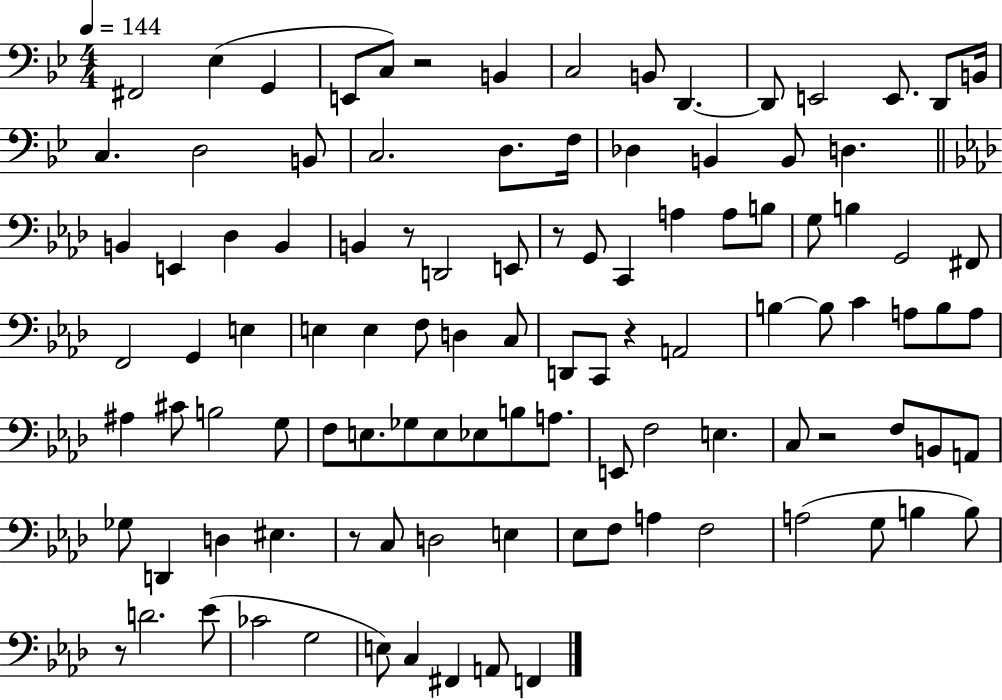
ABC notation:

X:1
T:
M:4/4
L:1/8
Q:1/4=144
K:Bb clef=bass
^F,,4 (E,2 G,,2 | =E,, C,) z4 =B,,2 | C,4 =B,, D,,3- | D,, =E,,4 =E,,3/2 D,, =B,,/2 |
C,3 D,4 =B,, | C,6 D,3/2 F,/2 | _D,2 =B,,2 =B,, =D,3 ||
K:Ab clef=bass
=B,,2 =E,,2 D,2 =B,,2 | =B,,2 z =D,,4 =E,, | z G,, C,,2 =A,2 =A, =B, | G, =B,2 G,,4 ^F,, |
F,,4 G,,2 =E,2 | =E,2 =E,2 F, =D,2 C, | =D,, C,, z2 =A,,4 | =B,2- =B, C2 =A, =B, =A, |
^A,2 ^C =B,4 G, | F, =E,3/2 _G, =E, _E, =B, =A,3/2 | =E,, F,4 =E,3 | C, z4 F, =B,, =A,, |
_G, =D,,2 =D,2 ^E,3 | z C, =D,4 =E,2 | E, F, =A,2 F,4 | (=A,4 G, =B,2 =B,) |
z =D6 (E | _C4 G,4 | =E,) C,2 ^F,,2 =A,, =F,,2 |]